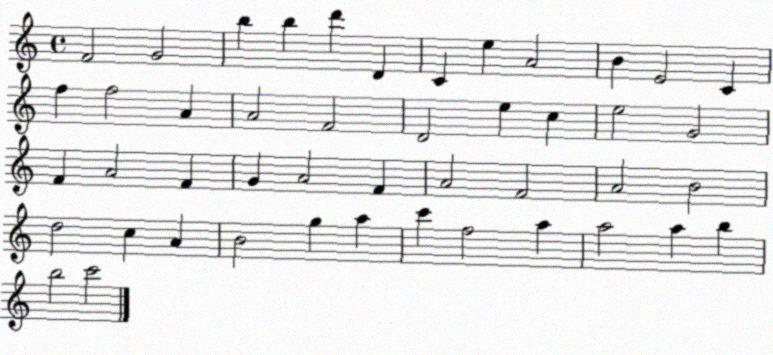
X:1
T:
M:C
L:1/8
K:C
F4 G4 | b2 b2 d'2 D2 | C2 e2 A4 | B2 E4 C2 |
f2 f4 A2 | A4 F4 | D4 e2 c2 | e4 G4 |
F2 A4 F2 | G2 A4 F2 | A4 F4 | A4 B4 |
d4 c2 A2 | B4 g2 a2 | c'2 f4 a2 | a4 a2 b2 |
b4 c'4 |]